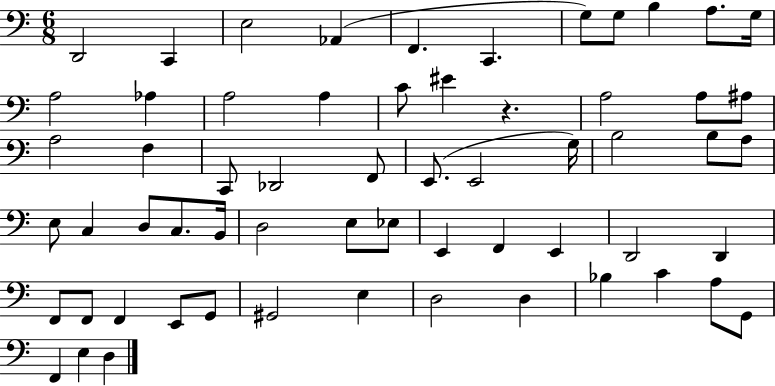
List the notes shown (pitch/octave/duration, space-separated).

D2/h C2/q E3/h Ab2/q F2/q. C2/q. G3/e G3/e B3/q A3/e. G3/s A3/h Ab3/q A3/h A3/q C4/e E#4/q R/q. A3/h A3/e A#3/e A3/h F3/q C2/e Db2/h F2/e E2/e. E2/h G3/s B3/h B3/e A3/e E3/e C3/q D3/e C3/e. B2/s D3/h E3/e Eb3/e E2/q F2/q E2/q D2/h D2/q F2/e F2/e F2/q E2/e G2/e G#2/h E3/q D3/h D3/q Bb3/q C4/q A3/e G2/e F2/q E3/q D3/q